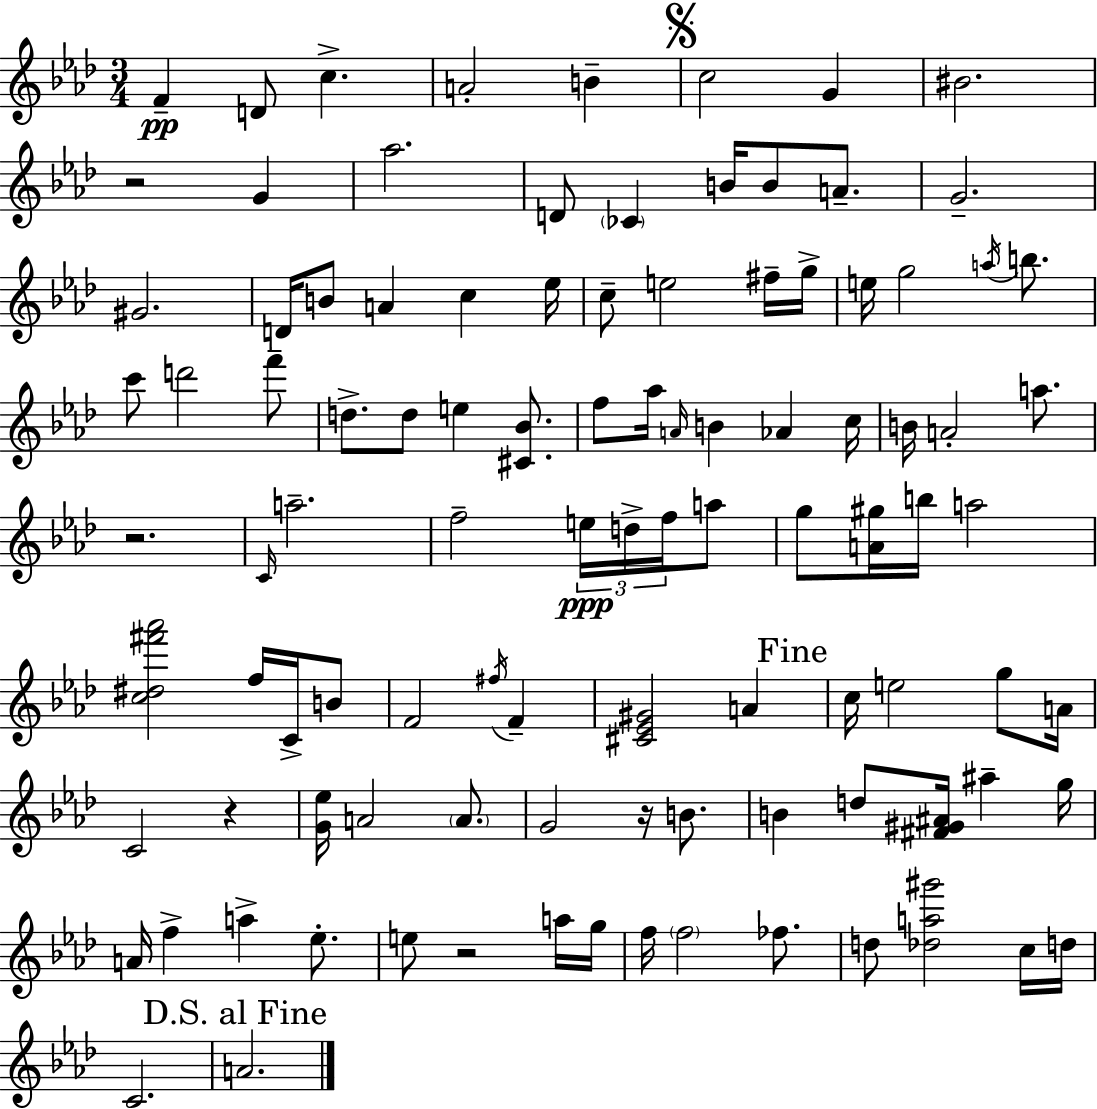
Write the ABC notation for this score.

X:1
T:
M:3/4
L:1/8
K:Ab
!pp!!tenuto!F2 =D !accent!c3 | .=A4 !tenuto!=B2 !segno!| c4 G2 | ^B6 |
z4 G2 | a6 | =D _C2 =B/2 =B !tenuto!=A3/2 | !tenuto!G6 |
^G6 | =D/2 =B =A2 c2 e/2 | !tenuto!c =e4 !tenuto!^f/2 !accent!g/2 | =e/2 g4 {/=a/2} =b3/2 |
c' =d'4 !tenuto!f' | !accent!=d3/2 =d =e2 [^CB]3/2 | f a/2 {=A/2} =B2 _A2 c/2 | =B/2 .=A4 =a3/2 |
z6 | {C/2} !tenuto!=a6 | !tenuto!f4 (3!ppp!=e/2 !accent!=d/2 f/2 =a | g [=A^g]/2 =b/2 =a4 |
[c^d^f'a']4 =f/2 !accent!C/2 =B | F4 {/^f/2} !tenuto!=F2 | [^CE^G]4 =A2 "^Fine"| c/2 =e4 g =A/2 |
C4 z2 | [Ge]/2 =A4 =A3/2 | G4 z/2 =B3/2 | =B2 =d [^F^G^A]/2 !tenuto!^a2 =g/2 |
=A/2 !accent!f2 !accent!=a2 .e3/2 | =e z4 =a/2 g/2 | f/2 f4 _f3/2 | =d [_d=a^g']4 c/2 =d/2 |
C6 | =A6 "^D.S. al Fine"|]